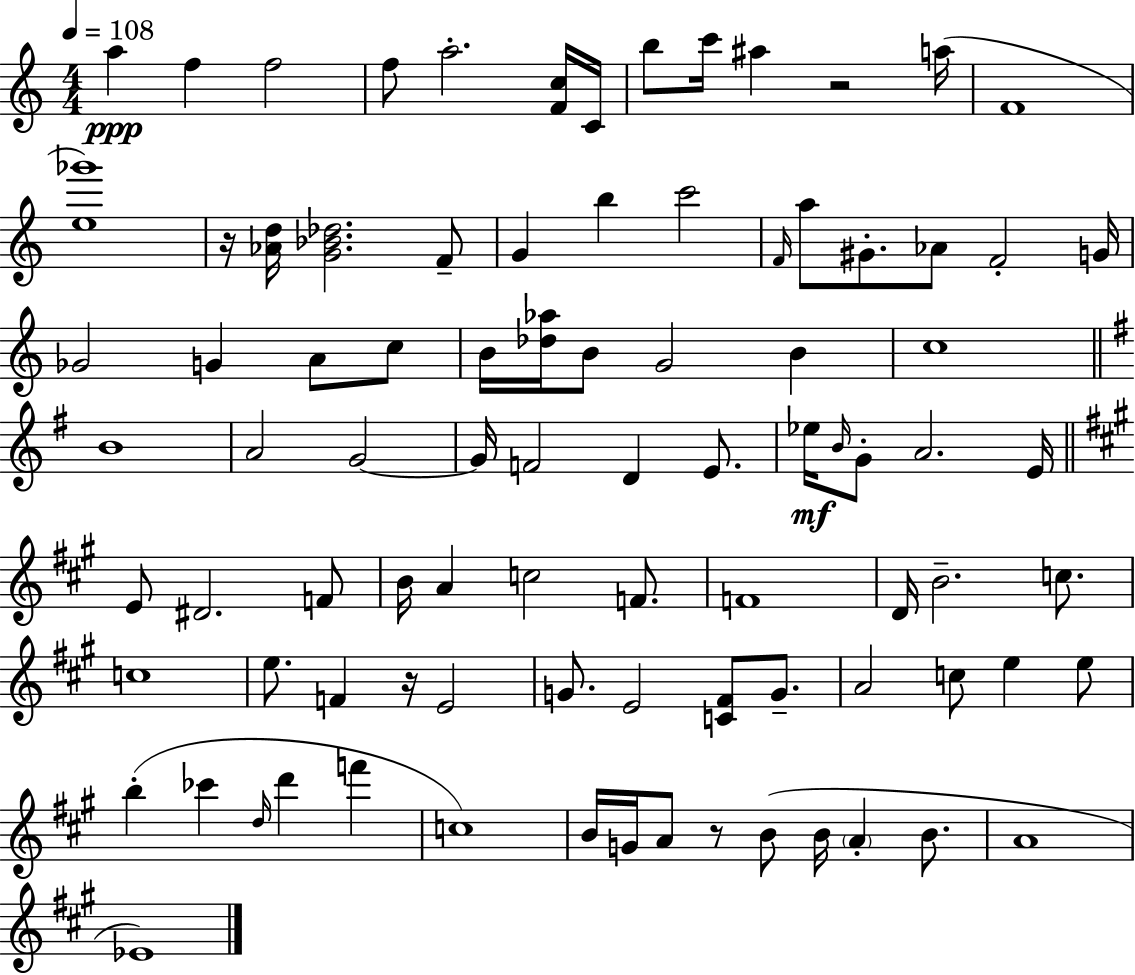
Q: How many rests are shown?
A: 4